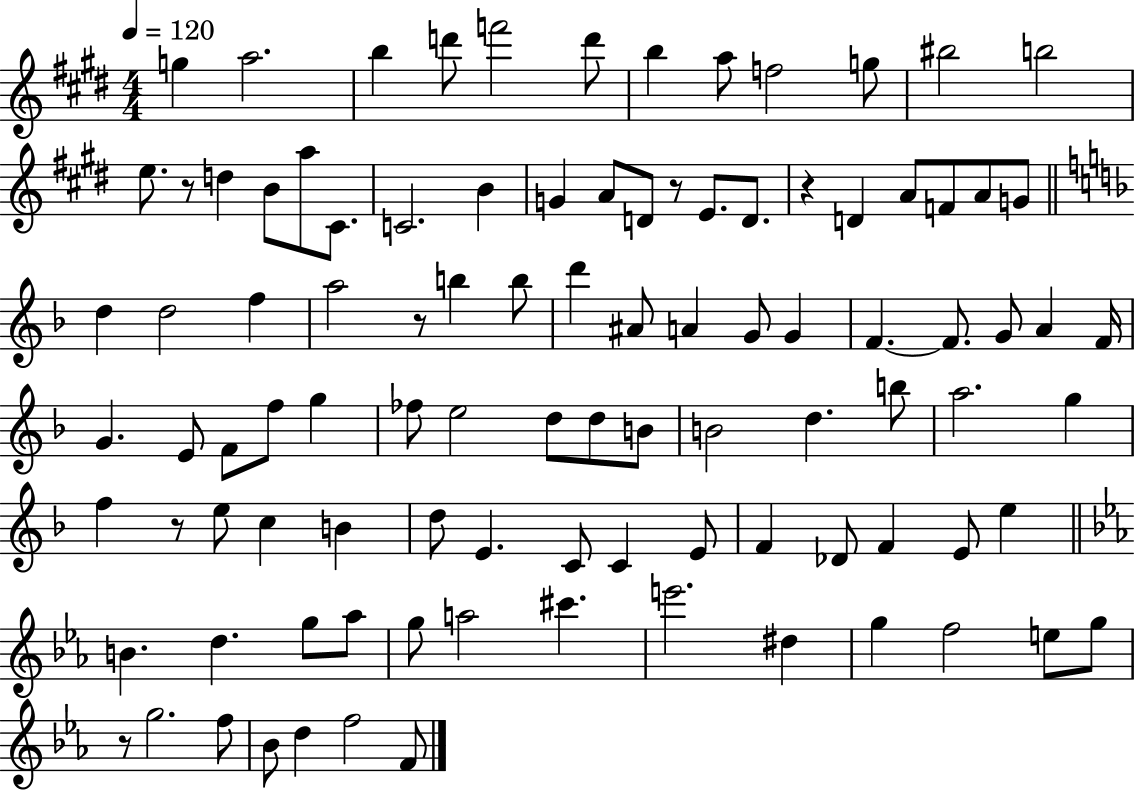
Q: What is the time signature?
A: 4/4